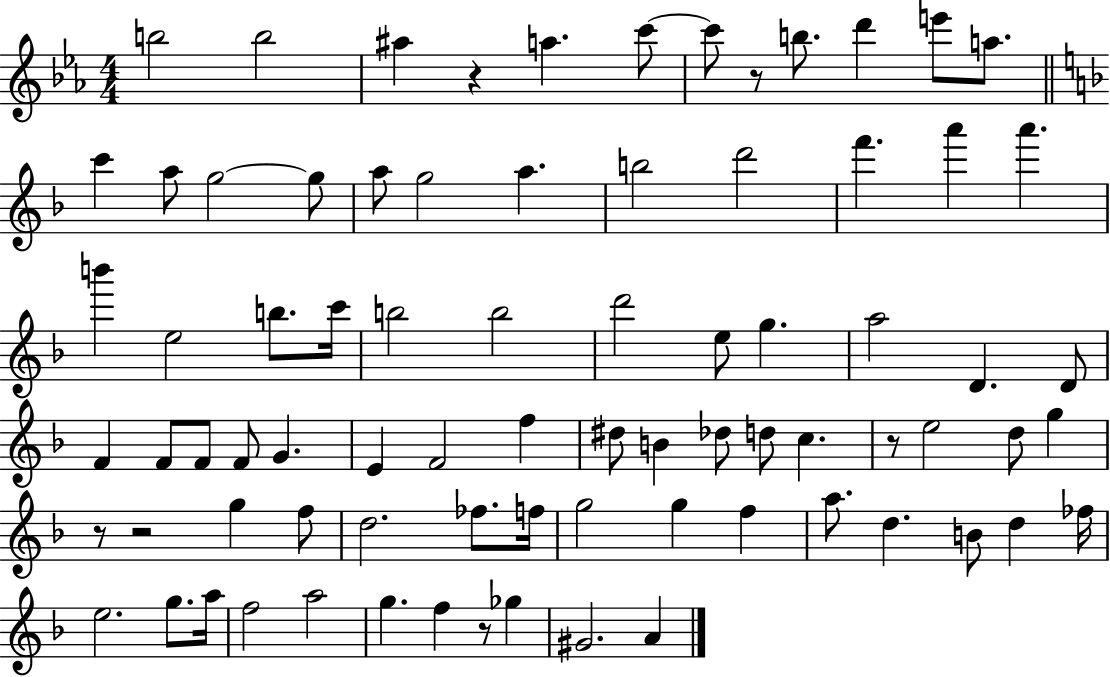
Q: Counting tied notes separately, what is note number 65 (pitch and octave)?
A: G5